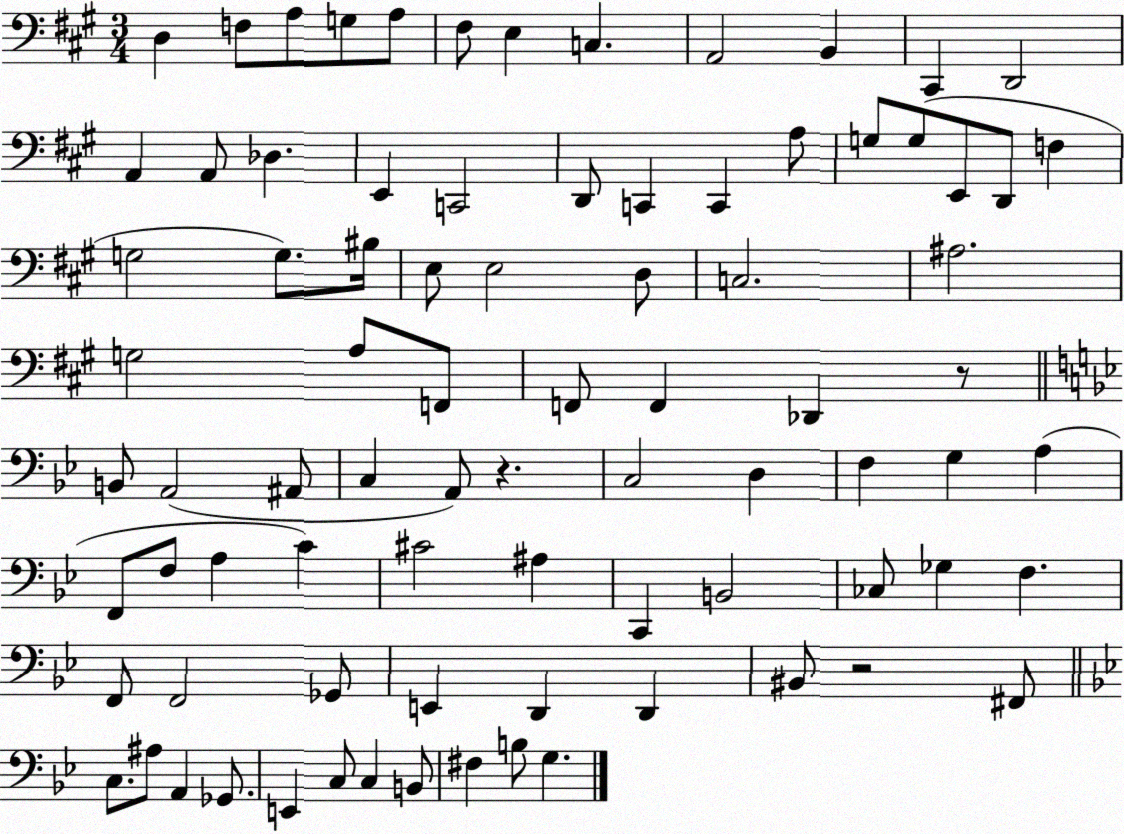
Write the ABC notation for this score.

X:1
T:
M:3/4
L:1/8
K:A clef=bass
D,2 =F, A, =G, A, | F, E,2 =C,3 | A,,4 B,,2 | C,,2 D,,4 |
A,,2 A,, _D,3 | E,,2 =C,,4 | D,, =C,,2 =C,,2 A, | =G, (=G, E,, D,, =F,2 |
=G,4 =G,3/2) ^B,/2 | E, E,4 D, | =C,6 | ^A,6 |
=G,4 A, =F,, | =F,, =F,,2 _D,,2 z ||
K:Gm clef=bass
=B,, (A,,4 ^A,, | C,2 A,,) z3 | C,4 D,2 | F,2 G,2 (A,2 |
F,, F, A,2 C2) | ^C4 ^A,2 | C,,2 =B,,4 | _C, _G,2 F,3 |
F,, F,,4 _G,, | =E,,2 D,,2 D,,2 | ^B,, z4 ^F,, ||
K:Bb clef=bass
C,3/2 ^A, =A,,2 _G,,3/2 | =E,,2 C, C,2 =B,, | ^F,2 =B, G,3 |]